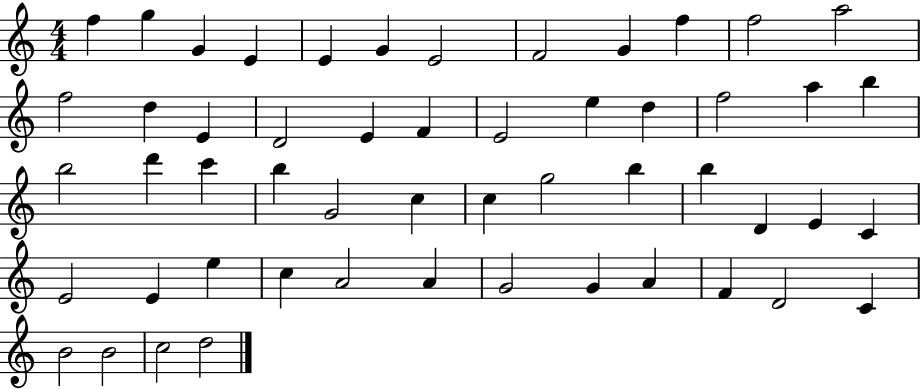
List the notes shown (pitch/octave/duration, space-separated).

F5/q G5/q G4/q E4/q E4/q G4/q E4/h F4/h G4/q F5/q F5/h A5/h F5/h D5/q E4/q D4/h E4/q F4/q E4/h E5/q D5/q F5/h A5/q B5/q B5/h D6/q C6/q B5/q G4/h C5/q C5/q G5/h B5/q B5/q D4/q E4/q C4/q E4/h E4/q E5/q C5/q A4/h A4/q G4/h G4/q A4/q F4/q D4/h C4/q B4/h B4/h C5/h D5/h